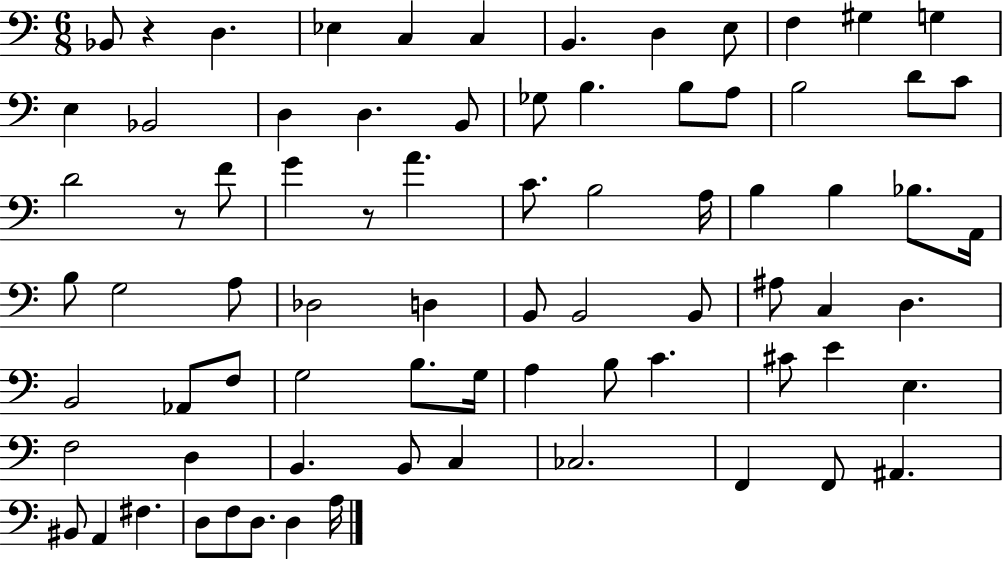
{
  \clef bass
  \numericTimeSignature
  \time 6/8
  \key c \major
  bes,8 r4 d4. | ees4 c4 c4 | b,4. d4 e8 | f4 gis4 g4 | \break e4 bes,2 | d4 d4. b,8 | ges8 b4. b8 a8 | b2 d'8 c'8 | \break d'2 r8 f'8 | g'4 r8 a'4. | c'8. b2 a16 | b4 b4 bes8. a,16 | \break b8 g2 a8 | des2 d4 | b,8 b,2 b,8 | ais8 c4 d4. | \break b,2 aes,8 f8 | g2 b8. g16 | a4 b8 c'4. | cis'8 e'4 e4. | \break f2 d4 | b,4. b,8 c4 | ces2. | f,4 f,8 ais,4. | \break bis,8 a,4 fis4. | d8 f8 d8. d4 a16 | \bar "|."
}